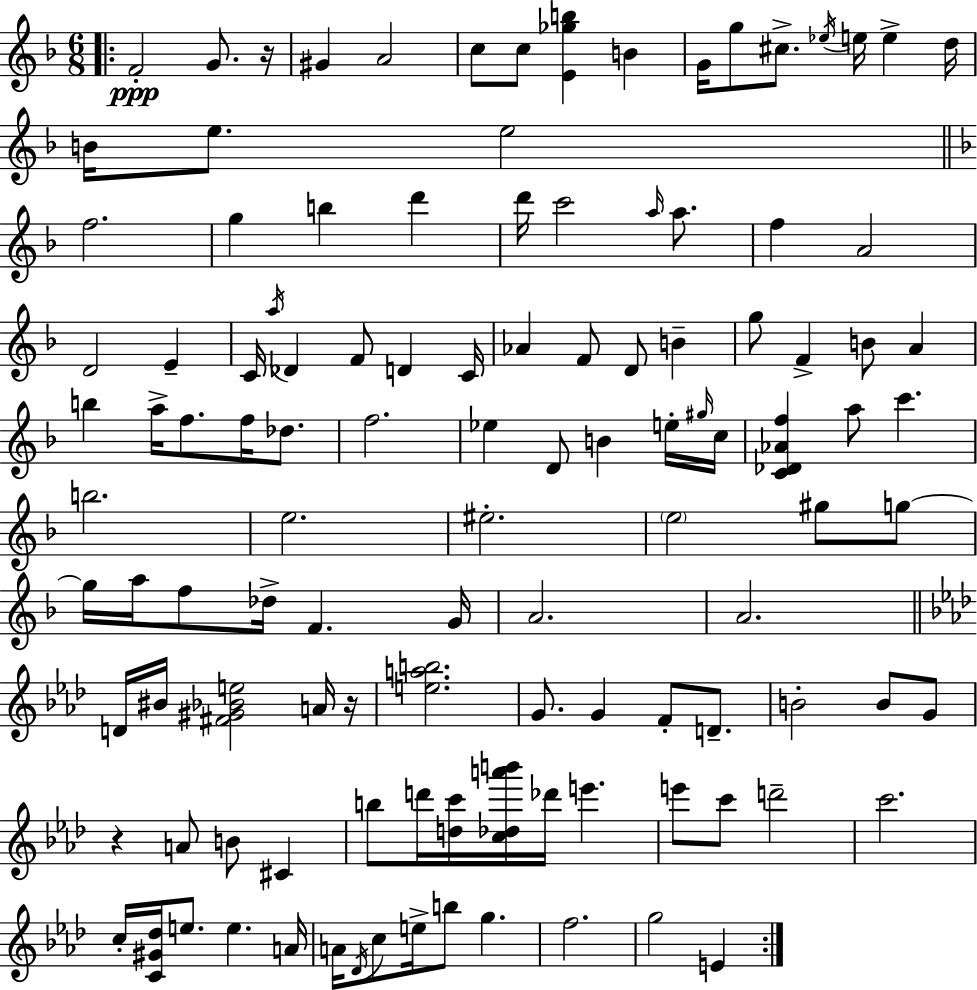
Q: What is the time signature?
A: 6/8